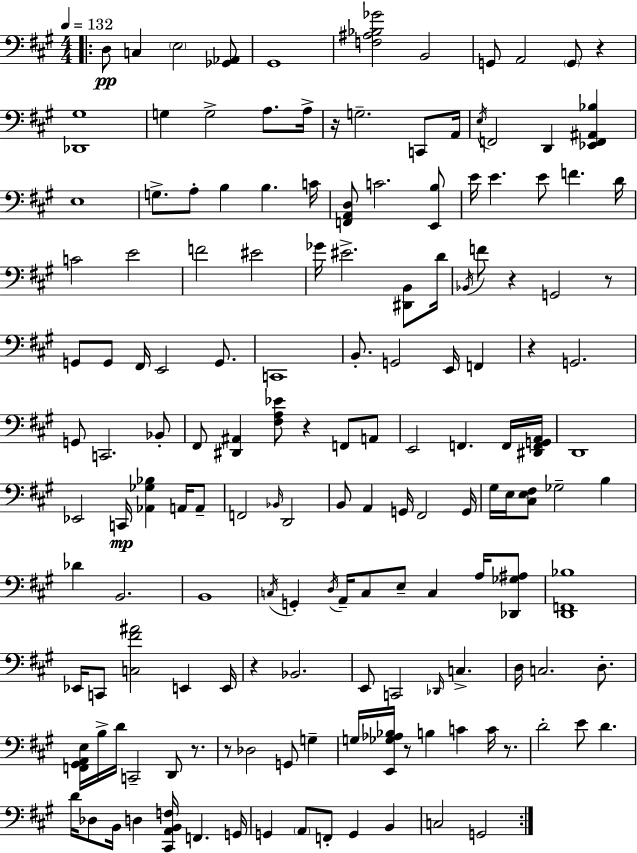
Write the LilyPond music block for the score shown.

{
  \clef bass
  \numericTimeSignature
  \time 4/4
  \key a \major
  \tempo 4 = 132
  \repeat volta 2 { \bar ".|:" d8\pp c4 \parenthesize e2 <ges, aes,>8 | gis,1 | <f ais bes ges'>2 b,2 | g,8 a,2 \parenthesize g,8 r4 | \break <des, gis>1 | g4 g2-> a8. a16-> | r16 g2.-- c,8 a,16 | \acciaccatura { e16 } f,2 d,4 <ees, f, ais, bes>4 | \break e1 | g8.-> a8-. b4 b4. c'16 | <f, a, d>8 c'2. <e, b>8 | e'16 e'4. e'8 f'4. d'16 | \break c'2 e'2 | f'2 eis'2 | ges'16 eis'2.-> <dis, b,>8 d'16 | \acciaccatura { bes,16 } f'8 r4 g,2 r8 | \break g,8 g,8 fis,16 e,2 g,8. | c,1 | b,8.-. g,2 e,16 f,4 | r4 g,2. | \break g,8 c,2. bes,8-. | fis,8 <dis, ais,>4 <fis a ees'>8 r4 f,8 a,8 | e,2 f,4. f,16 <dis, f, g, a,>16 | d,1 | \break ees,2 c,16\mp <aes, ges bes>4 a,16 a,8-- | f,2 \grace { bes,16 } d,2 | b,8 a,4 g,16 fis,2 g,16 | gis16 e16 <cis e fis>8 ges2-- b4 | \break des'4 b,2. | b,1 | \acciaccatura { c16 } g,4-. \acciaccatura { d16 } a,16-- c8 e8-- c4 a16 <des, ges ais>8 | <d, f, bes>1 | \break ees,16 c,8 <c fis' ais'>2 e,4 e,16 | r4 bes,2. | e,8 c,2 \grace { des,16 } c4.-> | d16 c2. d8.-. | \break <f, gis, a, e>16 b16-> d'16 c,2-- d,8 r8. | r8 des2 g,8 g4-- | g16 <e, ges aes bes>16 r8 b4 c'4 c'16 r8. | d'2-. e'8 d'4. | \break d'16 des8 b,16 d4 <cis, a, b, f>16 f,4. g,16 | g,4 \parenthesize a,8 f,8-. g,4 b,4 | c2 g,2 | }
}